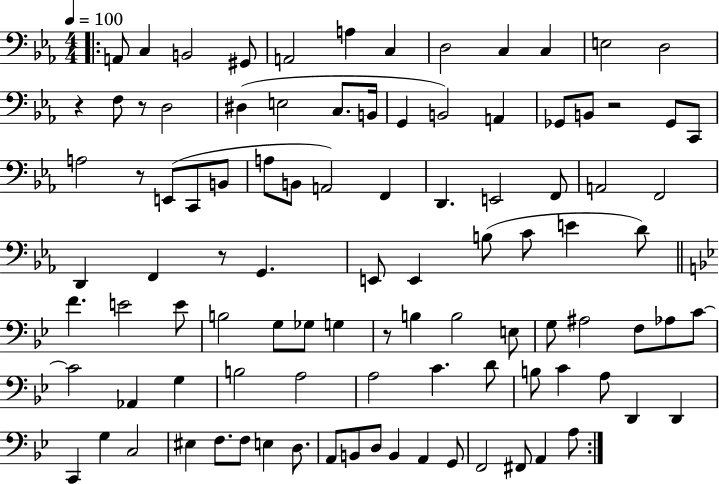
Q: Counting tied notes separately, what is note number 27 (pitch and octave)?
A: E2